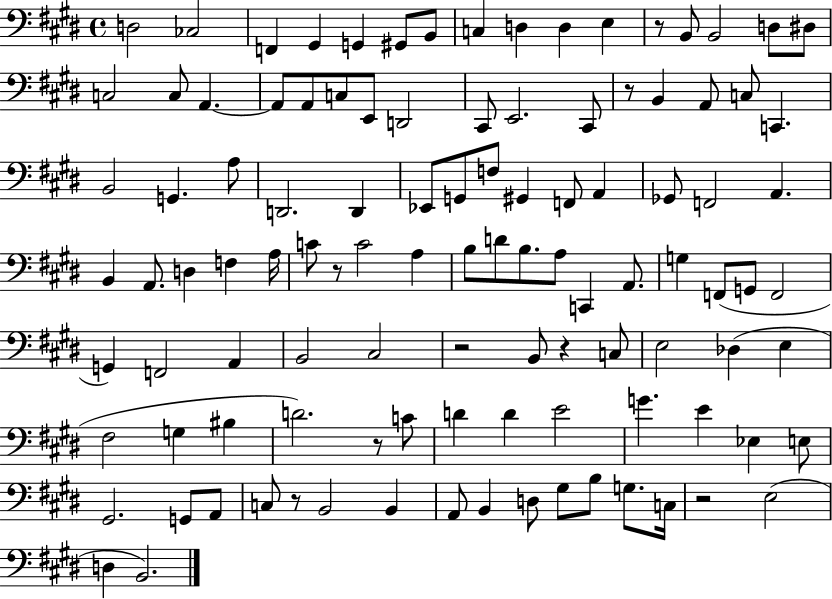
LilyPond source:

{
  \clef bass
  \time 4/4
  \defaultTimeSignature
  \key e \major
  d2 ces2 | f,4 gis,4 g,4 gis,8 b,8 | c4 d4 d4 e4 | r8 b,8 b,2 d8 dis8 | \break c2 c8 a,4.~ | a,8 a,8 c8 e,8 d,2 | cis,8 e,2. cis,8 | r8 b,4 a,8 c8 c,4. | \break b,2 g,4. a8 | d,2. d,4 | ees,8 g,8 f8 gis,4 f,8 a,4 | ges,8 f,2 a,4. | \break b,4 a,8. d4 f4 a16 | c'8 r8 c'2 a4 | b8 d'8 b8. a8 c,4 a,8. | g4 f,8( g,8 f,2 | \break g,4) f,2 a,4 | b,2 cis2 | r2 b,8 r4 c8 | e2 des4( e4 | \break fis2 g4 bis4 | d'2.) r8 c'8 | d'4 d'4 e'2 | g'4. e'4 ees4 e8 | \break gis,2. g,8 a,8 | c8 r8 b,2 b,4 | a,8 b,4 d8 gis8 b8 g8. c16 | r2 e2( | \break d4 b,2.) | \bar "|."
}